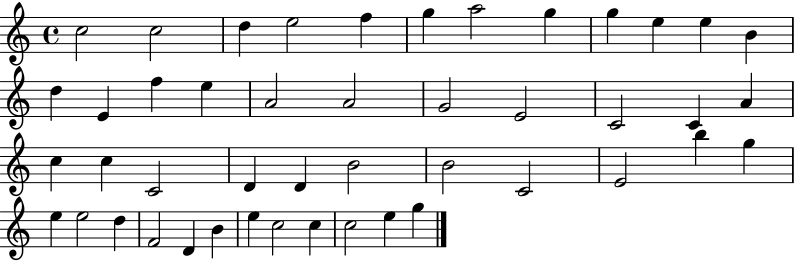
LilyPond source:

{
  \clef treble
  \time 4/4
  \defaultTimeSignature
  \key c \major
  c''2 c''2 | d''4 e''2 f''4 | g''4 a''2 g''4 | g''4 e''4 e''4 b'4 | \break d''4 e'4 f''4 e''4 | a'2 a'2 | g'2 e'2 | c'2 c'4 a'4 | \break c''4 c''4 c'2 | d'4 d'4 b'2 | b'2 c'2 | e'2 b''4 g''4 | \break e''4 e''2 d''4 | f'2 d'4 b'4 | e''4 c''2 c''4 | c''2 e''4 g''4 | \break \bar "|."
}